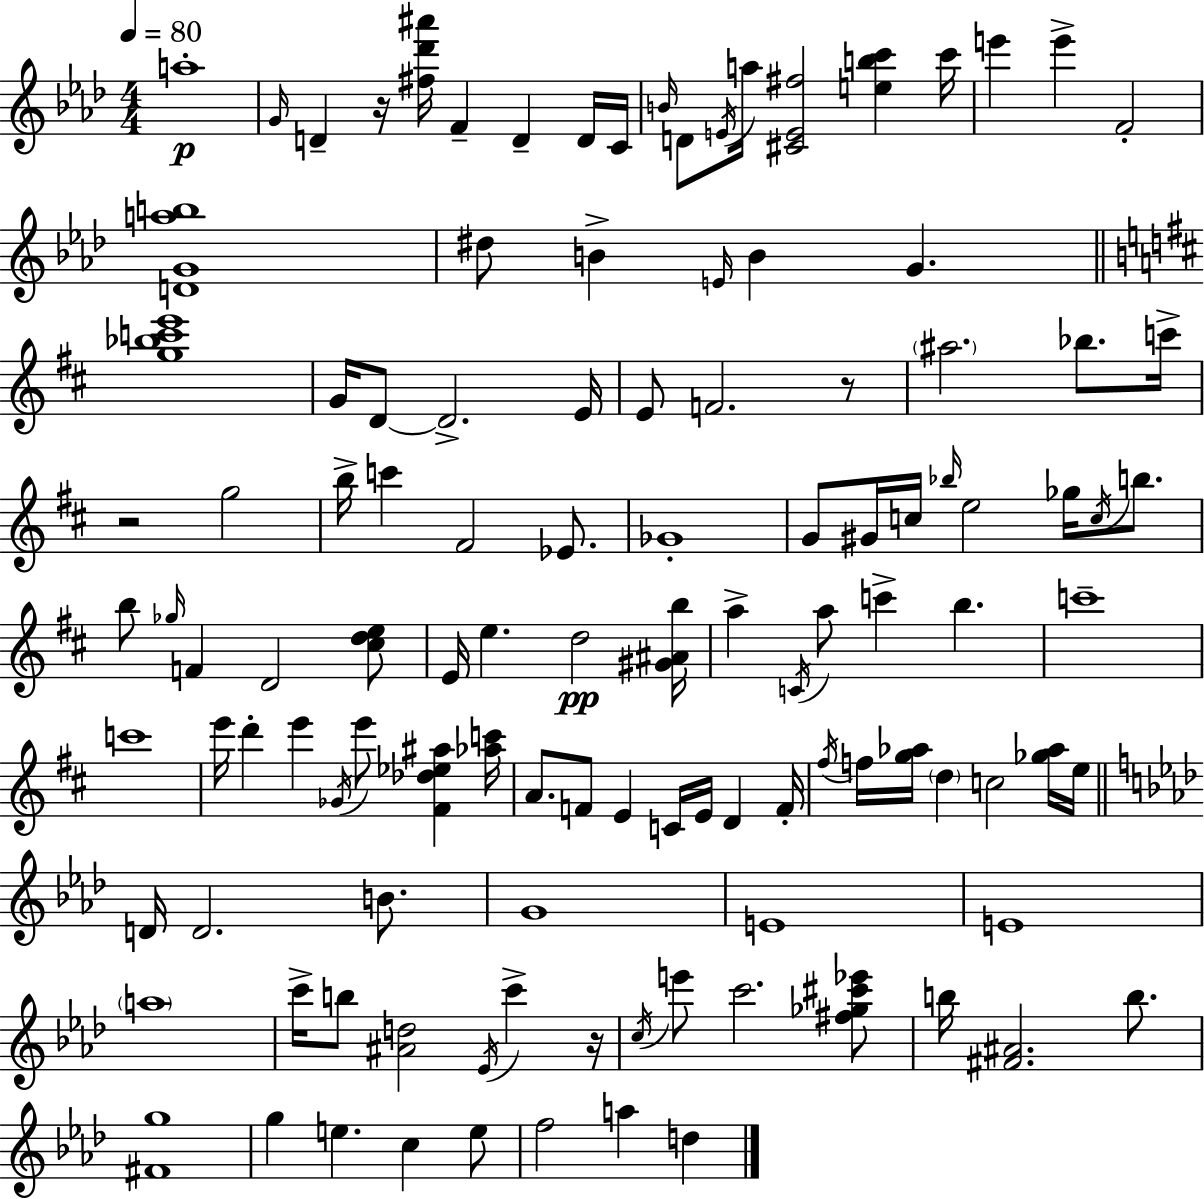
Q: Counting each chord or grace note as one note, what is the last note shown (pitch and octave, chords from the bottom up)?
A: D5